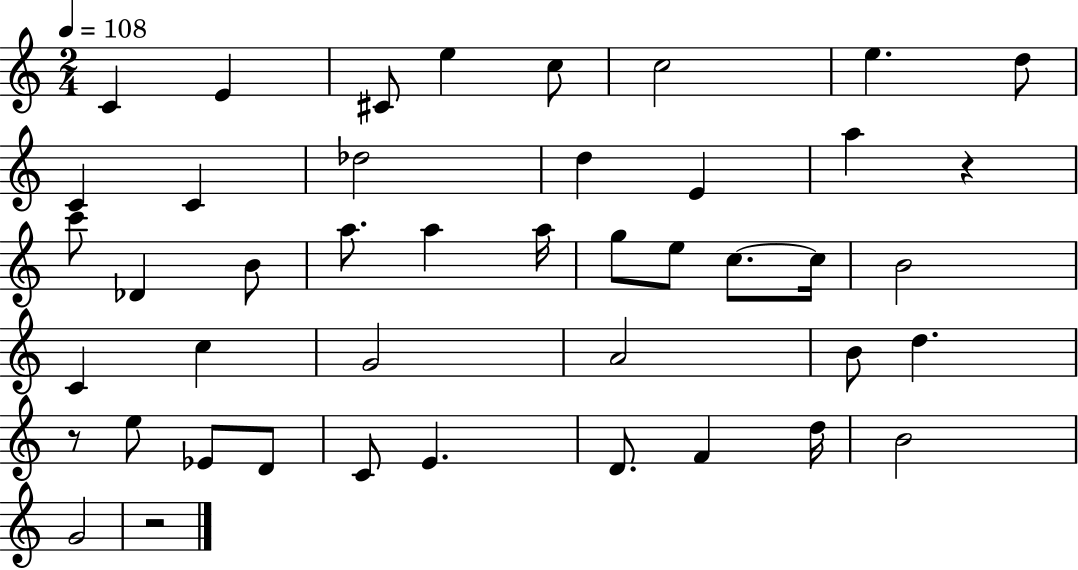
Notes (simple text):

C4/q E4/q C#4/e E5/q C5/e C5/h E5/q. D5/e C4/q C4/q Db5/h D5/q E4/q A5/q R/q C6/e Db4/q B4/e A5/e. A5/q A5/s G5/e E5/e C5/e. C5/s B4/h C4/q C5/q G4/h A4/h B4/e D5/q. R/e E5/e Eb4/e D4/e C4/e E4/q. D4/e. F4/q D5/s B4/h G4/h R/h